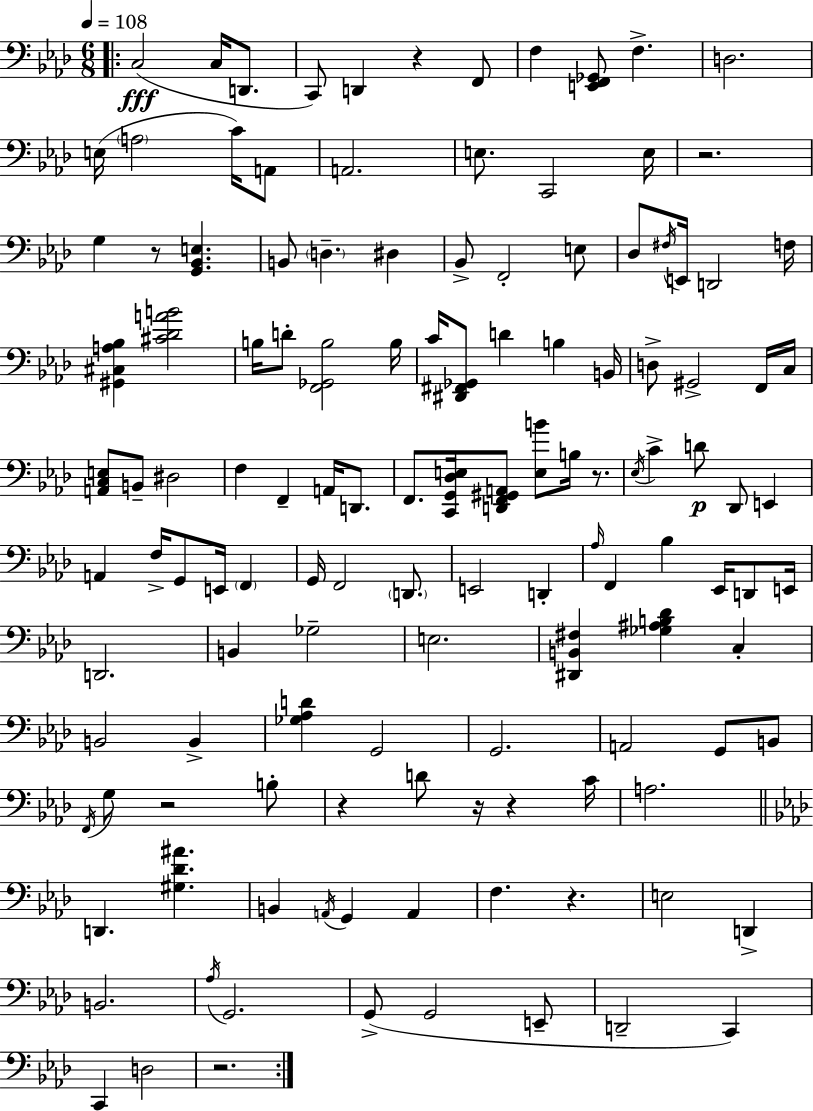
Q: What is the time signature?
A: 6/8